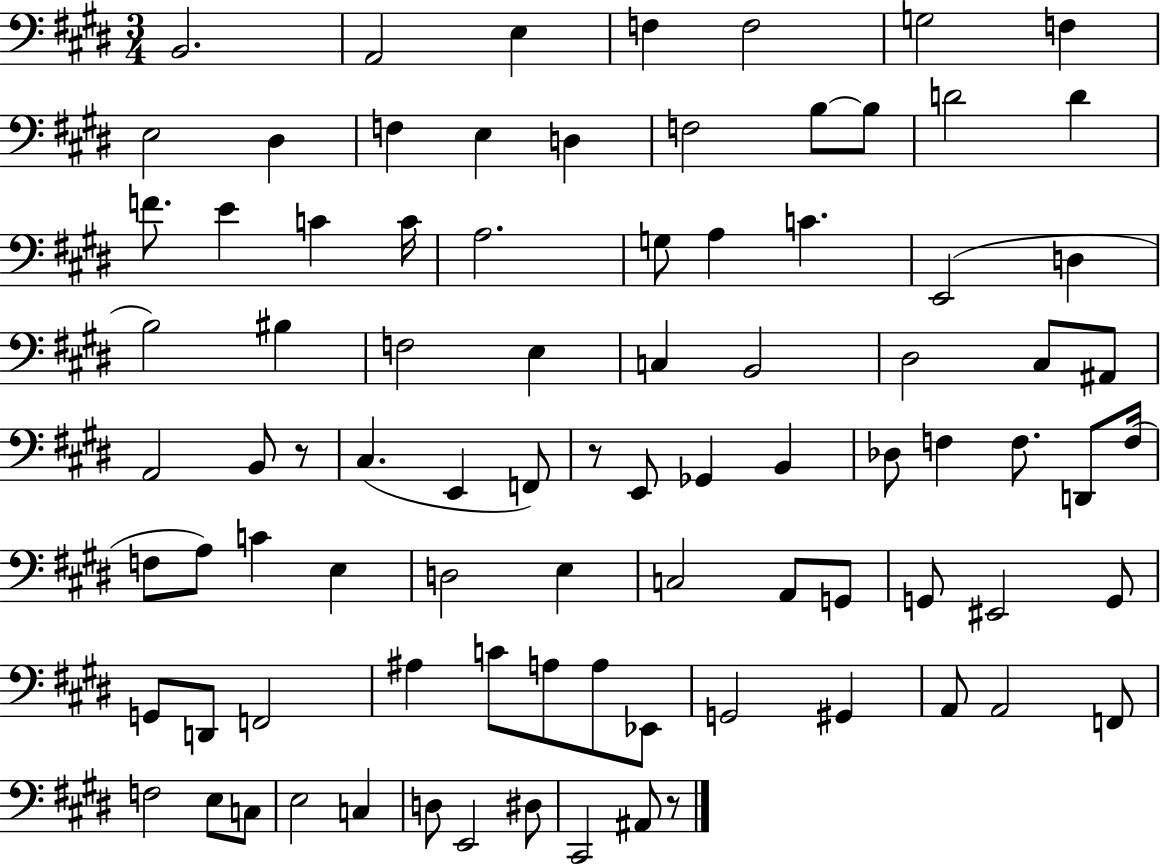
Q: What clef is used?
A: bass